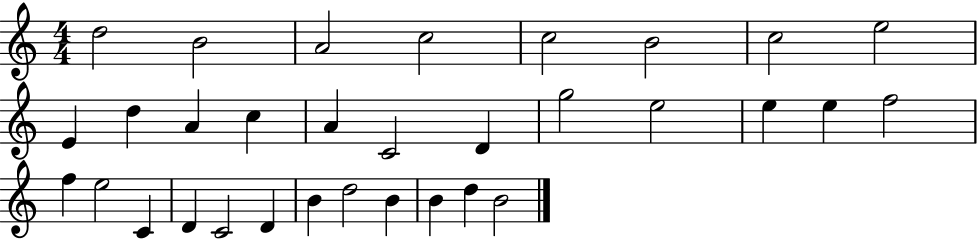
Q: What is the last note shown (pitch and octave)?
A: B4